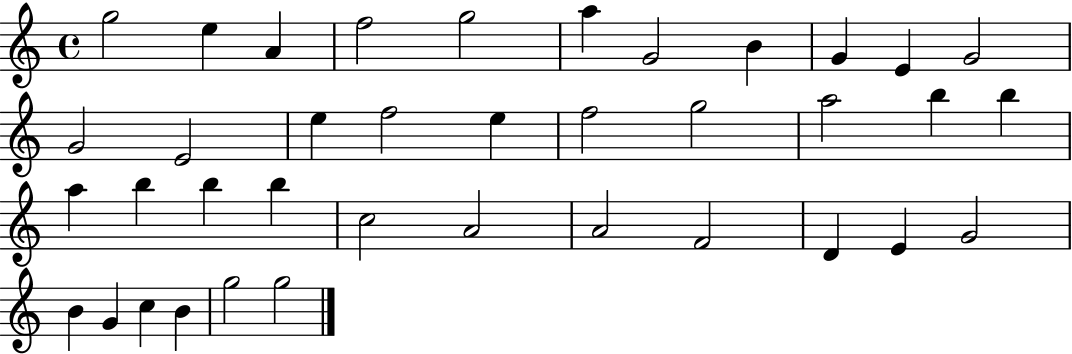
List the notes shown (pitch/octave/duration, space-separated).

G5/h E5/q A4/q F5/h G5/h A5/q G4/h B4/q G4/q E4/q G4/h G4/h E4/h E5/q F5/h E5/q F5/h G5/h A5/h B5/q B5/q A5/q B5/q B5/q B5/q C5/h A4/h A4/h F4/h D4/q E4/q G4/h B4/q G4/q C5/q B4/q G5/h G5/h